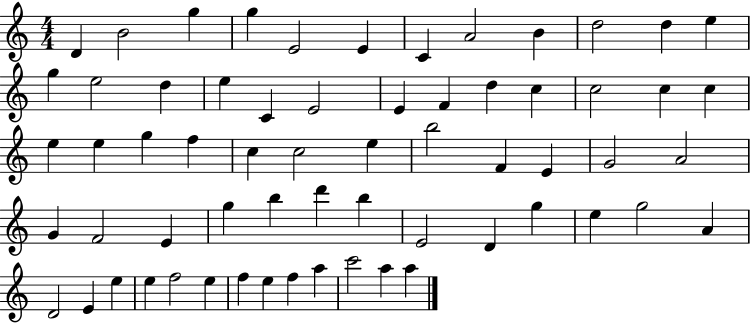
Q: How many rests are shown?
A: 0